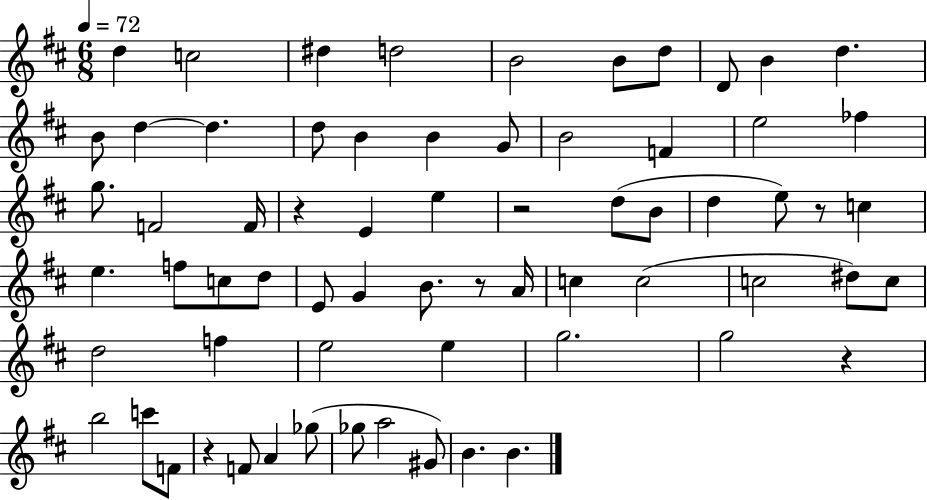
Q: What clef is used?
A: treble